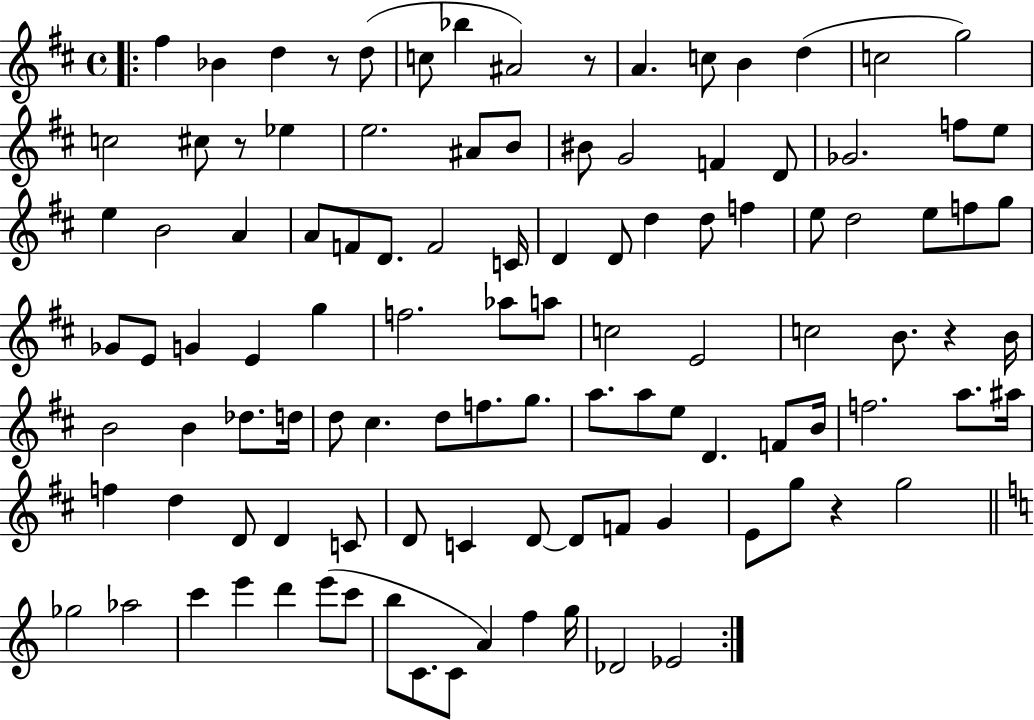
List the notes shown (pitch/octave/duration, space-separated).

F#5/q Bb4/q D5/q R/e D5/e C5/e Bb5/q A#4/h R/e A4/q. C5/e B4/q D5/q C5/h G5/h C5/h C#5/e R/e Eb5/q E5/h. A#4/e B4/e B#4/e G4/h F4/q D4/e Gb4/h. F5/e E5/e E5/q B4/h A4/q A4/e F4/e D4/e. F4/h C4/s D4/q D4/e D5/q D5/e F5/q E5/e D5/h E5/e F5/e G5/e Gb4/e E4/e G4/q E4/q G5/q F5/h. Ab5/e A5/e C5/h E4/h C5/h B4/e. R/q B4/s B4/h B4/q Db5/e. D5/s D5/e C#5/q. D5/e F5/e. G5/e. A5/e. A5/e E5/e D4/q. F4/e B4/s F5/h. A5/e. A#5/s F5/q D5/q D4/e D4/q C4/e D4/e C4/q D4/e D4/e F4/e G4/q E4/e G5/e R/q G5/h Gb5/h Ab5/h C6/q E6/q D6/q E6/e C6/e B5/e C4/e. C4/e A4/q F5/q G5/s Db4/h Eb4/h